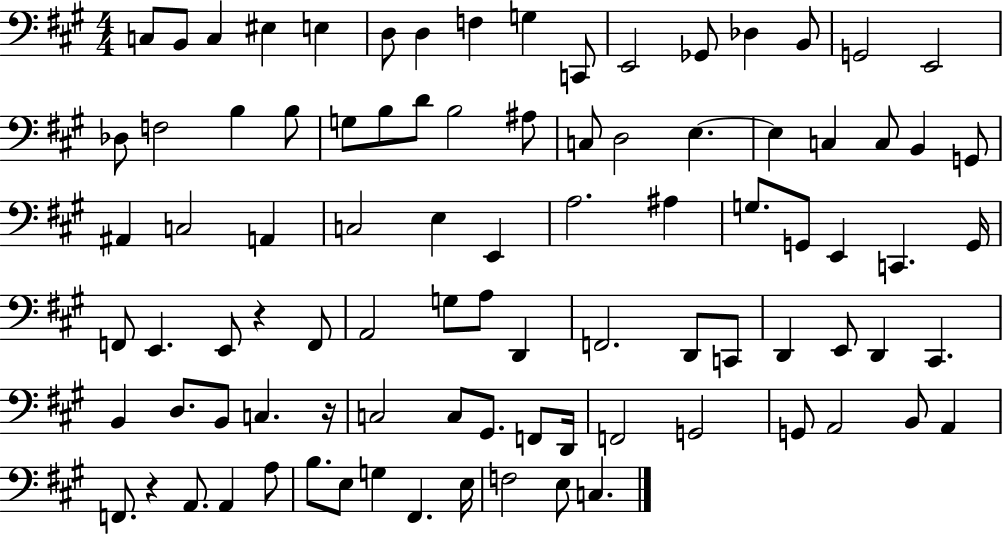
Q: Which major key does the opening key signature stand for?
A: A major